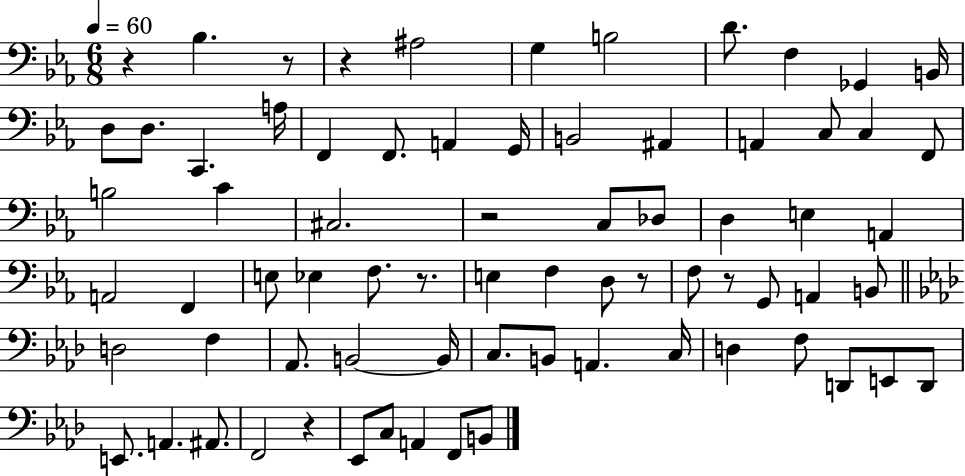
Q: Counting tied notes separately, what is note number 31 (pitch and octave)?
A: A2